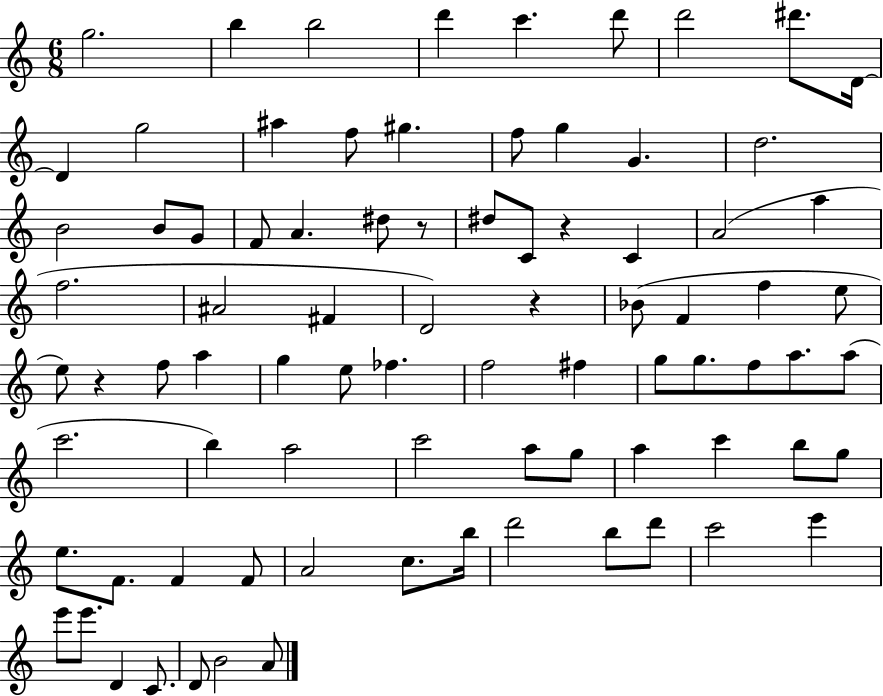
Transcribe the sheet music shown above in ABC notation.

X:1
T:
M:6/8
L:1/8
K:C
g6 | b2 b4 | d'2 c'3 d' | d'4 ^d'3/2 =D/2- |
D2 g4 | ^a2 f ^g3 | f g2 G3 | d6 |
B4 B G | F A3 ^d z | ^d C z2 C2 | (A4 a2 |
f6 | ^A4 ^F2 | D4) z2 | (_B F2 f2 e |
e) z2 f a2 | g2 e _f3 | f4 ^f2 | g g3/2 f a3/2 (a |
c'6 | b2) a4 | c'4 a g | a2 c'2 b g |
e3/2 F3/2 F2 F | A4 c3/2 b/2 | d'4 b d' | c'4 e'2 |
e' e'3/2 D2 C3/2 | D B4 A |]